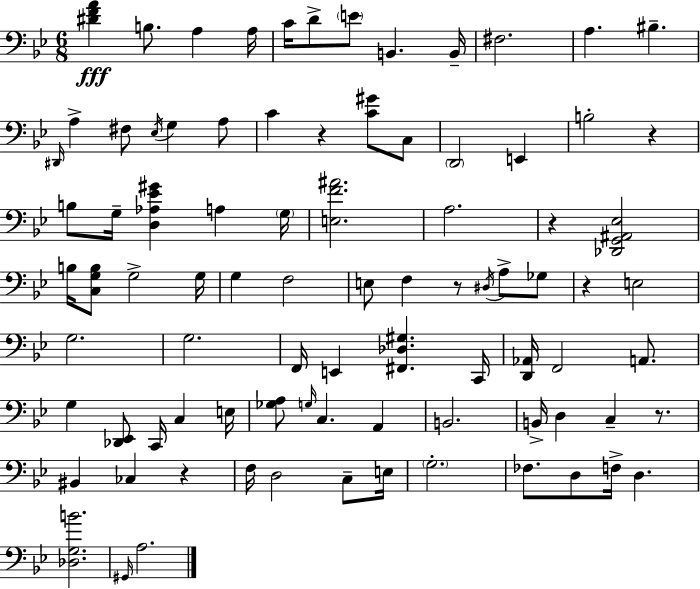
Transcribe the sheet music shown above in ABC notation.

X:1
T:
M:6/8
L:1/8
K:Bb clef=bass
!fff![^DFA]2 =B,3/2 A,2 A,/2 | C/2 !accent!D =E =B,,3 !tenuto!=B,,/2 | ^F,6 | A,3 !tenuto!^B,3 |
{^D,,/2} !accent!A,2 ^F, {/E,/2} G,2 A, | C2 z2 [C^G] C, | D,,4 =E,,2 | .=B,4 z2 |
=B, !tenuto!G,/2 [D,_A,E^G]2 =A,2 =G,/2 | [=E,F^A]6 | A,6 | z2 [_D,,G,,^A,,E,]4 |
=B,/2 [C,G,=B,] !accent!G,4 G,/2 | G,2 F,4 | =E, F,2 z {/^D,/2} !accent!A, _G, | z2 =E,4 |
G,6 | G,6 | F,,/2 =E,,2 [^F,,_D,^G,]3 C,,/2 | [D,,_A,,]/2 F,,4 =A,,3/2 |
G,2 [_D,,E,,] C,,/2 C,2 =E,/2 | [_G,A,] {=G,/2} C,3 A,,2 | =B,,6 | !accent!=B,,/2 D,2 !tenuto!C,2 z3/2 |
^B,,2 _C,2 z2 | F,/2 D,4 !tenuto!C, =E,/2 | .G,6 | _F,3/2 D, !accent!=F,/2 D,3 |
[_D,G,=B]6 | {^G,,/2} A,6 |]